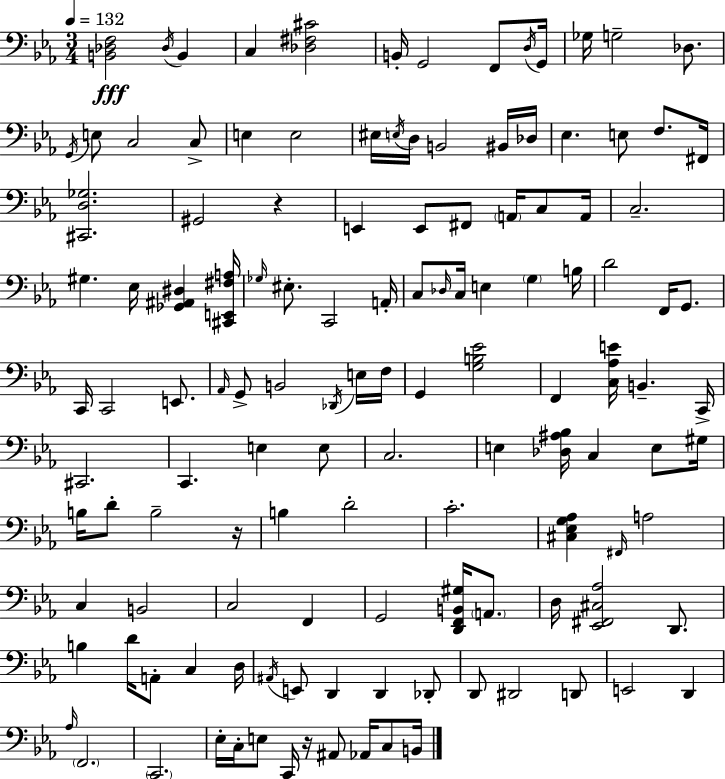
{
  \clef bass
  \numericTimeSignature
  \time 3/4
  \key c \minor
  \tempo 4 = 132
  <b, des f>2\fff \acciaccatura { des16 } b,4 | c4 <des fis cis'>2 | b,16-. g,2 f,8 \acciaccatura { d16 } g,16 | ges16 g2-- des8. | \break \acciaccatura { g,16 } e8 c2 c8-> | e4 e2 | eis16 \acciaccatura { e16 } d16 b,2 bis,16 des16 | ees4. e8 f8. fis,16 | \break <cis, d ges>2. | gis,2 r4 | e,4 e,8 fis,8 \parenthesize a,16 c8 a,16 | c2.-- | \break gis4. ees16 <ges, ais, dis>4 <cis, e, fis a>16 | \grace { ges16 } eis8.-. c,2 a,16-. | c8 \grace { des16 } c16 e4 \parenthesize g4 b16 | d'2 f,16 g,8. | \break c,16 c,2 e,8. | \grace { aes,16 } g,8-> b,2 \acciaccatura { des,16 } e16 f16 | g,4 <g b ees'>2 | f,4 <c aes e'>16 b,4.-- c,16-> | \break cis,2. | c,4. e4 e8 | c2. | e4 <des ais bes>16 c4 e8 gis16 | \break b16 d'8-. b2-- r16 | b4 d'2-. | c'2.-. | <cis ees g aes>4 \grace { fis,16 } a2 | \break c4 b,2 | c2 f,4 | g,2 <d, f, b, gis>16 \parenthesize a,8. | d16 <ees, fis, cis aes>2 d,8. | \break b4 d'16 a,8-. c4 d16 | \acciaccatura { ais,16 } e,8 d,4 d,4 des,8-. | d,8 dis,2 d,8 | e,2 d,4 | \break \grace { aes16 } \parenthesize f,2. | \parenthesize c,2. | ees16-. c16-. e8 c,16 r16 ais,8 aes,16 c8 b,16 | \bar "|."
}